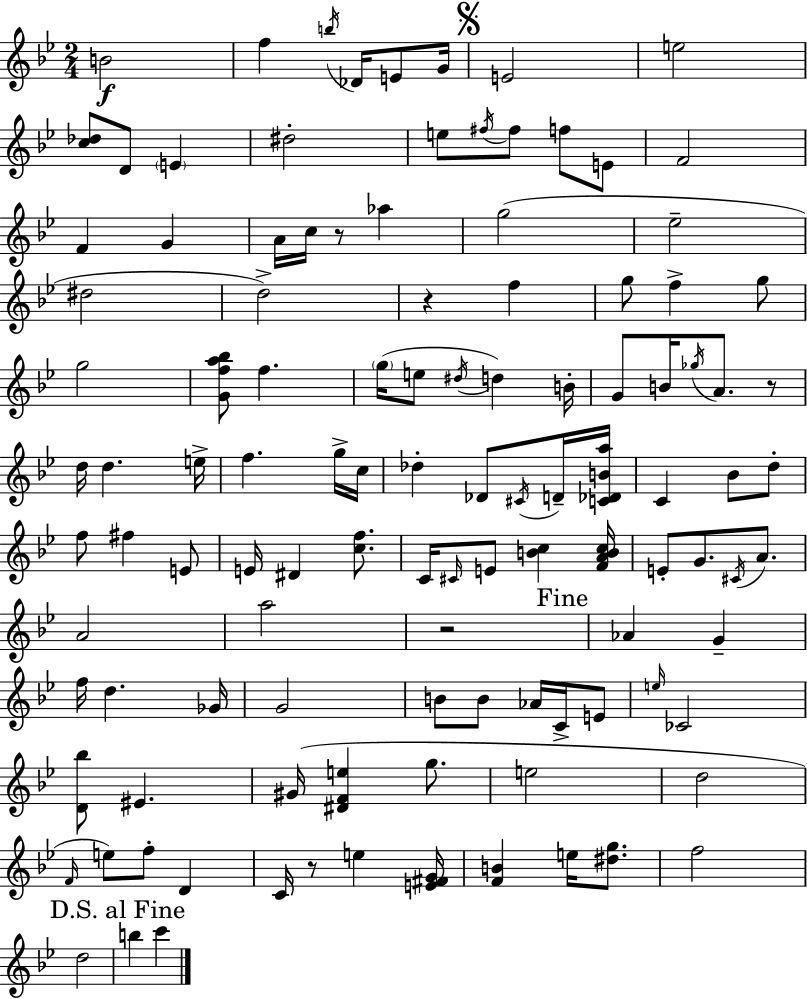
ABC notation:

X:1
T:
M:2/4
L:1/8
K:Gm
!f!=B4 | f2 {/=b/2} _D/2 =E G/2 !segno!| =E4 | =e4 |
[c_d] =D =E2 | .^d4 | =e {/^f/2} ^f =f =E | F4 |
F2 G2 | A/2 c/2 z _a2 | (g4 | !tenuto!e4 |
^d4 | !accent!d4) | z2 f2 | g !accent!f2 g |
g4 | [Gfab] f3 | (g/2 =e {/^d/2} =d2) .=B/2 | G =B/2 {/_g/2} A3/2 z |
d/2 d3 !accent!=e/2 | f3 !accent!g/2 c/2 | ._d2 _D {/^C/2} !tenuto!=D/2 [=C_D=Ba]/2 | C2 B .d |
f ^f2 =E | =E/2 ^D2 [cf]3/2 | C/2 {^C/2} =E [=B=c]2 [FA=B=c]/2 | .=E G3/2 {/^C/2} A3/2 |
A4 | a4 | z4 "^Fine"| _A2 !tenuto!G2 |
f/2 d3 _G/2 | G4 | =B =B _A/2 !accent!C/2 =E | {=e/2} _C4 |
[Db] ^E3 | (^G/2 [^DF=e]2 =g3/2 | =e4 | d4 |
{F/2} =e) .f D2 | C/2 z =e2 [=E^FG]/2 | [F=B]2 =e/2 [^dg]3/2 | f4 |
d4 | =b2 c'2 "^D.S. al Fine"|]